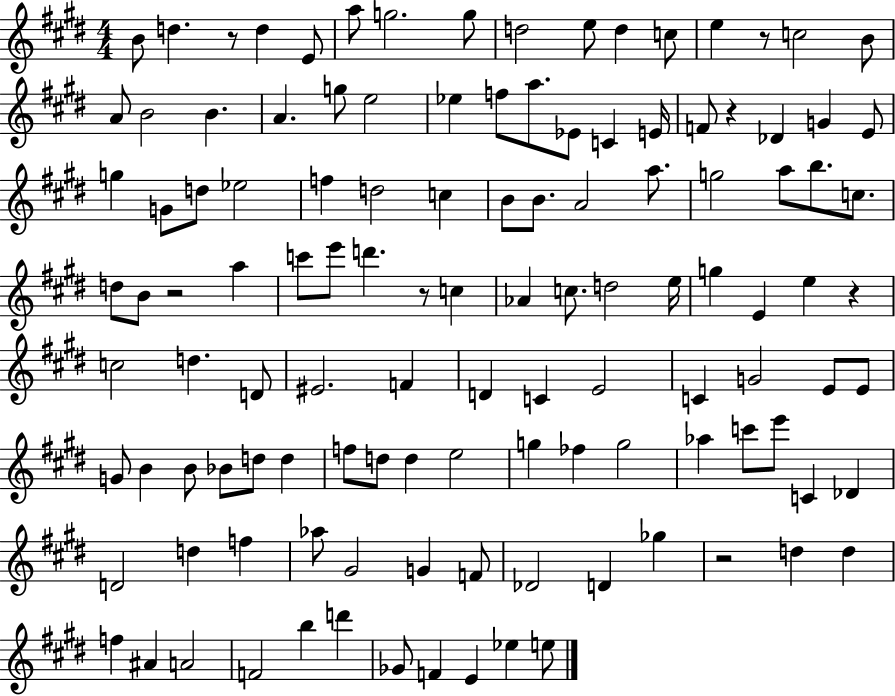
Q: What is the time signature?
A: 4/4